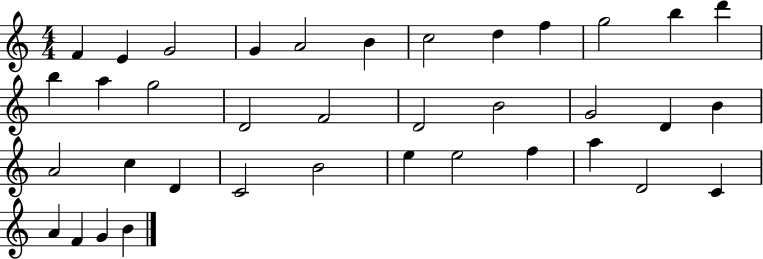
{
  \clef treble
  \numericTimeSignature
  \time 4/4
  \key c \major
  f'4 e'4 g'2 | g'4 a'2 b'4 | c''2 d''4 f''4 | g''2 b''4 d'''4 | \break b''4 a''4 g''2 | d'2 f'2 | d'2 b'2 | g'2 d'4 b'4 | \break a'2 c''4 d'4 | c'2 b'2 | e''4 e''2 f''4 | a''4 d'2 c'4 | \break a'4 f'4 g'4 b'4 | \bar "|."
}